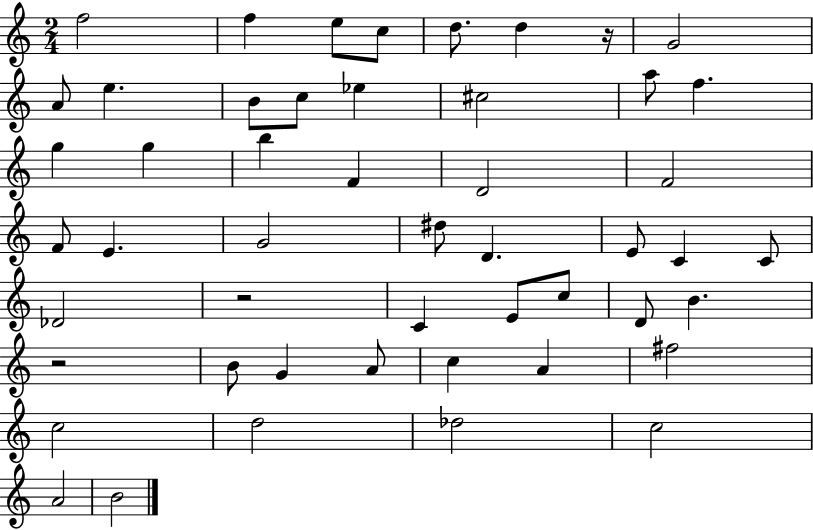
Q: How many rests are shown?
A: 3